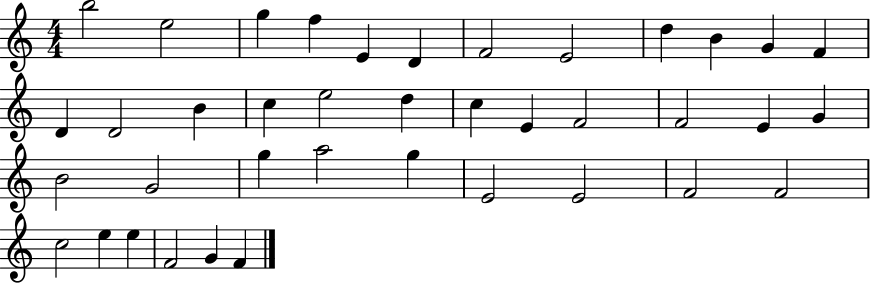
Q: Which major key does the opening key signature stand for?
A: C major